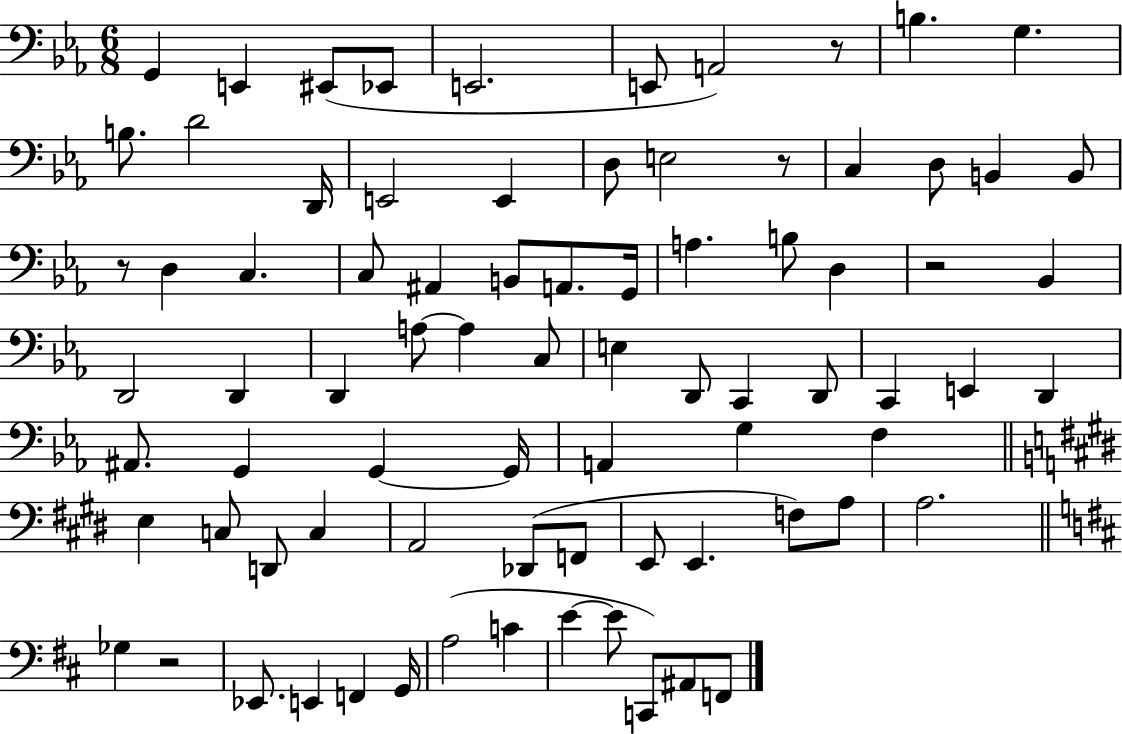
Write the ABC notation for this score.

X:1
T:
M:6/8
L:1/8
K:Eb clef=bass
G,,2 =E,,2 (^E,, _E,, | =E,,6 | =E,, =A,,4) z | =B,3 G,3 |
=B,3/2 D4 D,,/2 | =E,,4 =E,,2 | D, =E,4 z | C,2 D, =B,,2 =B,, |
z D,2 C,3 | C, ^A,,2 =B,, =A,,3/2 G,,/2 | =A,3 =B, D,2 | z4 B,,2 |
D,,4 D,,2 | D,,2 =A,- =A,2 C, | =E,2 D,, C,,2 D,, | C,,2 =E,,2 D,,2 |
^A,,3/2 G,,2 G,,2- G,,/2 | =A,,2 G,2 F,2 ||
K:E clef=bass
E,2 =C, =D,, =C,2 | A,,4 (_D,, =F,, | E,, E,,3 =F,) A, | A,6 ||
K:D clef=bass
_G,2 z4 | _E,,3/2 =E,,2 =F,,2 G,,/2 | (A,4 =C2 | E2- E =C,,) ^A,, =F,, |]